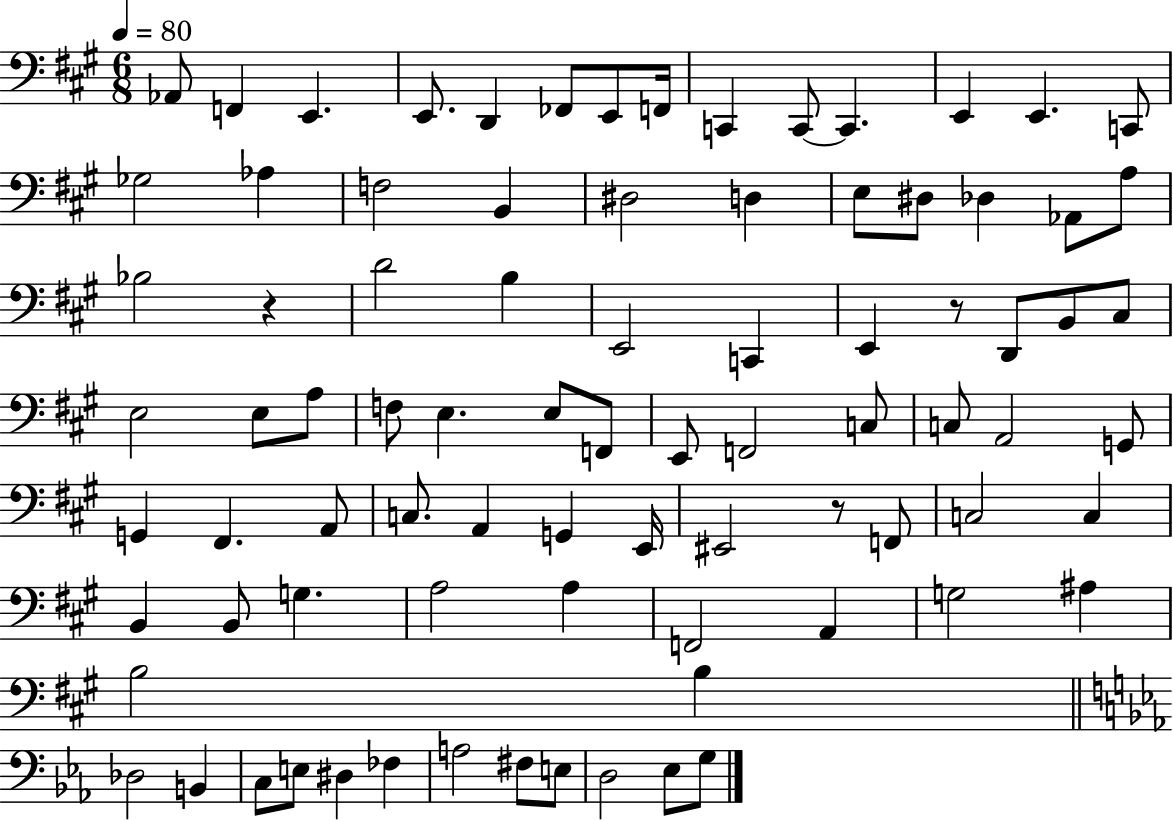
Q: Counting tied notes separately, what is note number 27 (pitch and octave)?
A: D4